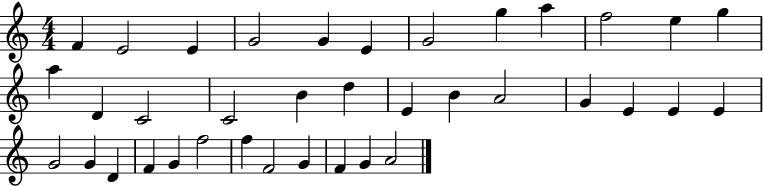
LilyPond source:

{
  \clef treble
  \numericTimeSignature
  \time 4/4
  \key c \major
  f'4 e'2 e'4 | g'2 g'4 e'4 | g'2 g''4 a''4 | f''2 e''4 g''4 | \break a''4 d'4 c'2 | c'2 b'4 d''4 | e'4 b'4 a'2 | g'4 e'4 e'4 e'4 | \break g'2 g'4 d'4 | f'4 g'4 f''2 | f''4 f'2 g'4 | f'4 g'4 a'2 | \break \bar "|."
}